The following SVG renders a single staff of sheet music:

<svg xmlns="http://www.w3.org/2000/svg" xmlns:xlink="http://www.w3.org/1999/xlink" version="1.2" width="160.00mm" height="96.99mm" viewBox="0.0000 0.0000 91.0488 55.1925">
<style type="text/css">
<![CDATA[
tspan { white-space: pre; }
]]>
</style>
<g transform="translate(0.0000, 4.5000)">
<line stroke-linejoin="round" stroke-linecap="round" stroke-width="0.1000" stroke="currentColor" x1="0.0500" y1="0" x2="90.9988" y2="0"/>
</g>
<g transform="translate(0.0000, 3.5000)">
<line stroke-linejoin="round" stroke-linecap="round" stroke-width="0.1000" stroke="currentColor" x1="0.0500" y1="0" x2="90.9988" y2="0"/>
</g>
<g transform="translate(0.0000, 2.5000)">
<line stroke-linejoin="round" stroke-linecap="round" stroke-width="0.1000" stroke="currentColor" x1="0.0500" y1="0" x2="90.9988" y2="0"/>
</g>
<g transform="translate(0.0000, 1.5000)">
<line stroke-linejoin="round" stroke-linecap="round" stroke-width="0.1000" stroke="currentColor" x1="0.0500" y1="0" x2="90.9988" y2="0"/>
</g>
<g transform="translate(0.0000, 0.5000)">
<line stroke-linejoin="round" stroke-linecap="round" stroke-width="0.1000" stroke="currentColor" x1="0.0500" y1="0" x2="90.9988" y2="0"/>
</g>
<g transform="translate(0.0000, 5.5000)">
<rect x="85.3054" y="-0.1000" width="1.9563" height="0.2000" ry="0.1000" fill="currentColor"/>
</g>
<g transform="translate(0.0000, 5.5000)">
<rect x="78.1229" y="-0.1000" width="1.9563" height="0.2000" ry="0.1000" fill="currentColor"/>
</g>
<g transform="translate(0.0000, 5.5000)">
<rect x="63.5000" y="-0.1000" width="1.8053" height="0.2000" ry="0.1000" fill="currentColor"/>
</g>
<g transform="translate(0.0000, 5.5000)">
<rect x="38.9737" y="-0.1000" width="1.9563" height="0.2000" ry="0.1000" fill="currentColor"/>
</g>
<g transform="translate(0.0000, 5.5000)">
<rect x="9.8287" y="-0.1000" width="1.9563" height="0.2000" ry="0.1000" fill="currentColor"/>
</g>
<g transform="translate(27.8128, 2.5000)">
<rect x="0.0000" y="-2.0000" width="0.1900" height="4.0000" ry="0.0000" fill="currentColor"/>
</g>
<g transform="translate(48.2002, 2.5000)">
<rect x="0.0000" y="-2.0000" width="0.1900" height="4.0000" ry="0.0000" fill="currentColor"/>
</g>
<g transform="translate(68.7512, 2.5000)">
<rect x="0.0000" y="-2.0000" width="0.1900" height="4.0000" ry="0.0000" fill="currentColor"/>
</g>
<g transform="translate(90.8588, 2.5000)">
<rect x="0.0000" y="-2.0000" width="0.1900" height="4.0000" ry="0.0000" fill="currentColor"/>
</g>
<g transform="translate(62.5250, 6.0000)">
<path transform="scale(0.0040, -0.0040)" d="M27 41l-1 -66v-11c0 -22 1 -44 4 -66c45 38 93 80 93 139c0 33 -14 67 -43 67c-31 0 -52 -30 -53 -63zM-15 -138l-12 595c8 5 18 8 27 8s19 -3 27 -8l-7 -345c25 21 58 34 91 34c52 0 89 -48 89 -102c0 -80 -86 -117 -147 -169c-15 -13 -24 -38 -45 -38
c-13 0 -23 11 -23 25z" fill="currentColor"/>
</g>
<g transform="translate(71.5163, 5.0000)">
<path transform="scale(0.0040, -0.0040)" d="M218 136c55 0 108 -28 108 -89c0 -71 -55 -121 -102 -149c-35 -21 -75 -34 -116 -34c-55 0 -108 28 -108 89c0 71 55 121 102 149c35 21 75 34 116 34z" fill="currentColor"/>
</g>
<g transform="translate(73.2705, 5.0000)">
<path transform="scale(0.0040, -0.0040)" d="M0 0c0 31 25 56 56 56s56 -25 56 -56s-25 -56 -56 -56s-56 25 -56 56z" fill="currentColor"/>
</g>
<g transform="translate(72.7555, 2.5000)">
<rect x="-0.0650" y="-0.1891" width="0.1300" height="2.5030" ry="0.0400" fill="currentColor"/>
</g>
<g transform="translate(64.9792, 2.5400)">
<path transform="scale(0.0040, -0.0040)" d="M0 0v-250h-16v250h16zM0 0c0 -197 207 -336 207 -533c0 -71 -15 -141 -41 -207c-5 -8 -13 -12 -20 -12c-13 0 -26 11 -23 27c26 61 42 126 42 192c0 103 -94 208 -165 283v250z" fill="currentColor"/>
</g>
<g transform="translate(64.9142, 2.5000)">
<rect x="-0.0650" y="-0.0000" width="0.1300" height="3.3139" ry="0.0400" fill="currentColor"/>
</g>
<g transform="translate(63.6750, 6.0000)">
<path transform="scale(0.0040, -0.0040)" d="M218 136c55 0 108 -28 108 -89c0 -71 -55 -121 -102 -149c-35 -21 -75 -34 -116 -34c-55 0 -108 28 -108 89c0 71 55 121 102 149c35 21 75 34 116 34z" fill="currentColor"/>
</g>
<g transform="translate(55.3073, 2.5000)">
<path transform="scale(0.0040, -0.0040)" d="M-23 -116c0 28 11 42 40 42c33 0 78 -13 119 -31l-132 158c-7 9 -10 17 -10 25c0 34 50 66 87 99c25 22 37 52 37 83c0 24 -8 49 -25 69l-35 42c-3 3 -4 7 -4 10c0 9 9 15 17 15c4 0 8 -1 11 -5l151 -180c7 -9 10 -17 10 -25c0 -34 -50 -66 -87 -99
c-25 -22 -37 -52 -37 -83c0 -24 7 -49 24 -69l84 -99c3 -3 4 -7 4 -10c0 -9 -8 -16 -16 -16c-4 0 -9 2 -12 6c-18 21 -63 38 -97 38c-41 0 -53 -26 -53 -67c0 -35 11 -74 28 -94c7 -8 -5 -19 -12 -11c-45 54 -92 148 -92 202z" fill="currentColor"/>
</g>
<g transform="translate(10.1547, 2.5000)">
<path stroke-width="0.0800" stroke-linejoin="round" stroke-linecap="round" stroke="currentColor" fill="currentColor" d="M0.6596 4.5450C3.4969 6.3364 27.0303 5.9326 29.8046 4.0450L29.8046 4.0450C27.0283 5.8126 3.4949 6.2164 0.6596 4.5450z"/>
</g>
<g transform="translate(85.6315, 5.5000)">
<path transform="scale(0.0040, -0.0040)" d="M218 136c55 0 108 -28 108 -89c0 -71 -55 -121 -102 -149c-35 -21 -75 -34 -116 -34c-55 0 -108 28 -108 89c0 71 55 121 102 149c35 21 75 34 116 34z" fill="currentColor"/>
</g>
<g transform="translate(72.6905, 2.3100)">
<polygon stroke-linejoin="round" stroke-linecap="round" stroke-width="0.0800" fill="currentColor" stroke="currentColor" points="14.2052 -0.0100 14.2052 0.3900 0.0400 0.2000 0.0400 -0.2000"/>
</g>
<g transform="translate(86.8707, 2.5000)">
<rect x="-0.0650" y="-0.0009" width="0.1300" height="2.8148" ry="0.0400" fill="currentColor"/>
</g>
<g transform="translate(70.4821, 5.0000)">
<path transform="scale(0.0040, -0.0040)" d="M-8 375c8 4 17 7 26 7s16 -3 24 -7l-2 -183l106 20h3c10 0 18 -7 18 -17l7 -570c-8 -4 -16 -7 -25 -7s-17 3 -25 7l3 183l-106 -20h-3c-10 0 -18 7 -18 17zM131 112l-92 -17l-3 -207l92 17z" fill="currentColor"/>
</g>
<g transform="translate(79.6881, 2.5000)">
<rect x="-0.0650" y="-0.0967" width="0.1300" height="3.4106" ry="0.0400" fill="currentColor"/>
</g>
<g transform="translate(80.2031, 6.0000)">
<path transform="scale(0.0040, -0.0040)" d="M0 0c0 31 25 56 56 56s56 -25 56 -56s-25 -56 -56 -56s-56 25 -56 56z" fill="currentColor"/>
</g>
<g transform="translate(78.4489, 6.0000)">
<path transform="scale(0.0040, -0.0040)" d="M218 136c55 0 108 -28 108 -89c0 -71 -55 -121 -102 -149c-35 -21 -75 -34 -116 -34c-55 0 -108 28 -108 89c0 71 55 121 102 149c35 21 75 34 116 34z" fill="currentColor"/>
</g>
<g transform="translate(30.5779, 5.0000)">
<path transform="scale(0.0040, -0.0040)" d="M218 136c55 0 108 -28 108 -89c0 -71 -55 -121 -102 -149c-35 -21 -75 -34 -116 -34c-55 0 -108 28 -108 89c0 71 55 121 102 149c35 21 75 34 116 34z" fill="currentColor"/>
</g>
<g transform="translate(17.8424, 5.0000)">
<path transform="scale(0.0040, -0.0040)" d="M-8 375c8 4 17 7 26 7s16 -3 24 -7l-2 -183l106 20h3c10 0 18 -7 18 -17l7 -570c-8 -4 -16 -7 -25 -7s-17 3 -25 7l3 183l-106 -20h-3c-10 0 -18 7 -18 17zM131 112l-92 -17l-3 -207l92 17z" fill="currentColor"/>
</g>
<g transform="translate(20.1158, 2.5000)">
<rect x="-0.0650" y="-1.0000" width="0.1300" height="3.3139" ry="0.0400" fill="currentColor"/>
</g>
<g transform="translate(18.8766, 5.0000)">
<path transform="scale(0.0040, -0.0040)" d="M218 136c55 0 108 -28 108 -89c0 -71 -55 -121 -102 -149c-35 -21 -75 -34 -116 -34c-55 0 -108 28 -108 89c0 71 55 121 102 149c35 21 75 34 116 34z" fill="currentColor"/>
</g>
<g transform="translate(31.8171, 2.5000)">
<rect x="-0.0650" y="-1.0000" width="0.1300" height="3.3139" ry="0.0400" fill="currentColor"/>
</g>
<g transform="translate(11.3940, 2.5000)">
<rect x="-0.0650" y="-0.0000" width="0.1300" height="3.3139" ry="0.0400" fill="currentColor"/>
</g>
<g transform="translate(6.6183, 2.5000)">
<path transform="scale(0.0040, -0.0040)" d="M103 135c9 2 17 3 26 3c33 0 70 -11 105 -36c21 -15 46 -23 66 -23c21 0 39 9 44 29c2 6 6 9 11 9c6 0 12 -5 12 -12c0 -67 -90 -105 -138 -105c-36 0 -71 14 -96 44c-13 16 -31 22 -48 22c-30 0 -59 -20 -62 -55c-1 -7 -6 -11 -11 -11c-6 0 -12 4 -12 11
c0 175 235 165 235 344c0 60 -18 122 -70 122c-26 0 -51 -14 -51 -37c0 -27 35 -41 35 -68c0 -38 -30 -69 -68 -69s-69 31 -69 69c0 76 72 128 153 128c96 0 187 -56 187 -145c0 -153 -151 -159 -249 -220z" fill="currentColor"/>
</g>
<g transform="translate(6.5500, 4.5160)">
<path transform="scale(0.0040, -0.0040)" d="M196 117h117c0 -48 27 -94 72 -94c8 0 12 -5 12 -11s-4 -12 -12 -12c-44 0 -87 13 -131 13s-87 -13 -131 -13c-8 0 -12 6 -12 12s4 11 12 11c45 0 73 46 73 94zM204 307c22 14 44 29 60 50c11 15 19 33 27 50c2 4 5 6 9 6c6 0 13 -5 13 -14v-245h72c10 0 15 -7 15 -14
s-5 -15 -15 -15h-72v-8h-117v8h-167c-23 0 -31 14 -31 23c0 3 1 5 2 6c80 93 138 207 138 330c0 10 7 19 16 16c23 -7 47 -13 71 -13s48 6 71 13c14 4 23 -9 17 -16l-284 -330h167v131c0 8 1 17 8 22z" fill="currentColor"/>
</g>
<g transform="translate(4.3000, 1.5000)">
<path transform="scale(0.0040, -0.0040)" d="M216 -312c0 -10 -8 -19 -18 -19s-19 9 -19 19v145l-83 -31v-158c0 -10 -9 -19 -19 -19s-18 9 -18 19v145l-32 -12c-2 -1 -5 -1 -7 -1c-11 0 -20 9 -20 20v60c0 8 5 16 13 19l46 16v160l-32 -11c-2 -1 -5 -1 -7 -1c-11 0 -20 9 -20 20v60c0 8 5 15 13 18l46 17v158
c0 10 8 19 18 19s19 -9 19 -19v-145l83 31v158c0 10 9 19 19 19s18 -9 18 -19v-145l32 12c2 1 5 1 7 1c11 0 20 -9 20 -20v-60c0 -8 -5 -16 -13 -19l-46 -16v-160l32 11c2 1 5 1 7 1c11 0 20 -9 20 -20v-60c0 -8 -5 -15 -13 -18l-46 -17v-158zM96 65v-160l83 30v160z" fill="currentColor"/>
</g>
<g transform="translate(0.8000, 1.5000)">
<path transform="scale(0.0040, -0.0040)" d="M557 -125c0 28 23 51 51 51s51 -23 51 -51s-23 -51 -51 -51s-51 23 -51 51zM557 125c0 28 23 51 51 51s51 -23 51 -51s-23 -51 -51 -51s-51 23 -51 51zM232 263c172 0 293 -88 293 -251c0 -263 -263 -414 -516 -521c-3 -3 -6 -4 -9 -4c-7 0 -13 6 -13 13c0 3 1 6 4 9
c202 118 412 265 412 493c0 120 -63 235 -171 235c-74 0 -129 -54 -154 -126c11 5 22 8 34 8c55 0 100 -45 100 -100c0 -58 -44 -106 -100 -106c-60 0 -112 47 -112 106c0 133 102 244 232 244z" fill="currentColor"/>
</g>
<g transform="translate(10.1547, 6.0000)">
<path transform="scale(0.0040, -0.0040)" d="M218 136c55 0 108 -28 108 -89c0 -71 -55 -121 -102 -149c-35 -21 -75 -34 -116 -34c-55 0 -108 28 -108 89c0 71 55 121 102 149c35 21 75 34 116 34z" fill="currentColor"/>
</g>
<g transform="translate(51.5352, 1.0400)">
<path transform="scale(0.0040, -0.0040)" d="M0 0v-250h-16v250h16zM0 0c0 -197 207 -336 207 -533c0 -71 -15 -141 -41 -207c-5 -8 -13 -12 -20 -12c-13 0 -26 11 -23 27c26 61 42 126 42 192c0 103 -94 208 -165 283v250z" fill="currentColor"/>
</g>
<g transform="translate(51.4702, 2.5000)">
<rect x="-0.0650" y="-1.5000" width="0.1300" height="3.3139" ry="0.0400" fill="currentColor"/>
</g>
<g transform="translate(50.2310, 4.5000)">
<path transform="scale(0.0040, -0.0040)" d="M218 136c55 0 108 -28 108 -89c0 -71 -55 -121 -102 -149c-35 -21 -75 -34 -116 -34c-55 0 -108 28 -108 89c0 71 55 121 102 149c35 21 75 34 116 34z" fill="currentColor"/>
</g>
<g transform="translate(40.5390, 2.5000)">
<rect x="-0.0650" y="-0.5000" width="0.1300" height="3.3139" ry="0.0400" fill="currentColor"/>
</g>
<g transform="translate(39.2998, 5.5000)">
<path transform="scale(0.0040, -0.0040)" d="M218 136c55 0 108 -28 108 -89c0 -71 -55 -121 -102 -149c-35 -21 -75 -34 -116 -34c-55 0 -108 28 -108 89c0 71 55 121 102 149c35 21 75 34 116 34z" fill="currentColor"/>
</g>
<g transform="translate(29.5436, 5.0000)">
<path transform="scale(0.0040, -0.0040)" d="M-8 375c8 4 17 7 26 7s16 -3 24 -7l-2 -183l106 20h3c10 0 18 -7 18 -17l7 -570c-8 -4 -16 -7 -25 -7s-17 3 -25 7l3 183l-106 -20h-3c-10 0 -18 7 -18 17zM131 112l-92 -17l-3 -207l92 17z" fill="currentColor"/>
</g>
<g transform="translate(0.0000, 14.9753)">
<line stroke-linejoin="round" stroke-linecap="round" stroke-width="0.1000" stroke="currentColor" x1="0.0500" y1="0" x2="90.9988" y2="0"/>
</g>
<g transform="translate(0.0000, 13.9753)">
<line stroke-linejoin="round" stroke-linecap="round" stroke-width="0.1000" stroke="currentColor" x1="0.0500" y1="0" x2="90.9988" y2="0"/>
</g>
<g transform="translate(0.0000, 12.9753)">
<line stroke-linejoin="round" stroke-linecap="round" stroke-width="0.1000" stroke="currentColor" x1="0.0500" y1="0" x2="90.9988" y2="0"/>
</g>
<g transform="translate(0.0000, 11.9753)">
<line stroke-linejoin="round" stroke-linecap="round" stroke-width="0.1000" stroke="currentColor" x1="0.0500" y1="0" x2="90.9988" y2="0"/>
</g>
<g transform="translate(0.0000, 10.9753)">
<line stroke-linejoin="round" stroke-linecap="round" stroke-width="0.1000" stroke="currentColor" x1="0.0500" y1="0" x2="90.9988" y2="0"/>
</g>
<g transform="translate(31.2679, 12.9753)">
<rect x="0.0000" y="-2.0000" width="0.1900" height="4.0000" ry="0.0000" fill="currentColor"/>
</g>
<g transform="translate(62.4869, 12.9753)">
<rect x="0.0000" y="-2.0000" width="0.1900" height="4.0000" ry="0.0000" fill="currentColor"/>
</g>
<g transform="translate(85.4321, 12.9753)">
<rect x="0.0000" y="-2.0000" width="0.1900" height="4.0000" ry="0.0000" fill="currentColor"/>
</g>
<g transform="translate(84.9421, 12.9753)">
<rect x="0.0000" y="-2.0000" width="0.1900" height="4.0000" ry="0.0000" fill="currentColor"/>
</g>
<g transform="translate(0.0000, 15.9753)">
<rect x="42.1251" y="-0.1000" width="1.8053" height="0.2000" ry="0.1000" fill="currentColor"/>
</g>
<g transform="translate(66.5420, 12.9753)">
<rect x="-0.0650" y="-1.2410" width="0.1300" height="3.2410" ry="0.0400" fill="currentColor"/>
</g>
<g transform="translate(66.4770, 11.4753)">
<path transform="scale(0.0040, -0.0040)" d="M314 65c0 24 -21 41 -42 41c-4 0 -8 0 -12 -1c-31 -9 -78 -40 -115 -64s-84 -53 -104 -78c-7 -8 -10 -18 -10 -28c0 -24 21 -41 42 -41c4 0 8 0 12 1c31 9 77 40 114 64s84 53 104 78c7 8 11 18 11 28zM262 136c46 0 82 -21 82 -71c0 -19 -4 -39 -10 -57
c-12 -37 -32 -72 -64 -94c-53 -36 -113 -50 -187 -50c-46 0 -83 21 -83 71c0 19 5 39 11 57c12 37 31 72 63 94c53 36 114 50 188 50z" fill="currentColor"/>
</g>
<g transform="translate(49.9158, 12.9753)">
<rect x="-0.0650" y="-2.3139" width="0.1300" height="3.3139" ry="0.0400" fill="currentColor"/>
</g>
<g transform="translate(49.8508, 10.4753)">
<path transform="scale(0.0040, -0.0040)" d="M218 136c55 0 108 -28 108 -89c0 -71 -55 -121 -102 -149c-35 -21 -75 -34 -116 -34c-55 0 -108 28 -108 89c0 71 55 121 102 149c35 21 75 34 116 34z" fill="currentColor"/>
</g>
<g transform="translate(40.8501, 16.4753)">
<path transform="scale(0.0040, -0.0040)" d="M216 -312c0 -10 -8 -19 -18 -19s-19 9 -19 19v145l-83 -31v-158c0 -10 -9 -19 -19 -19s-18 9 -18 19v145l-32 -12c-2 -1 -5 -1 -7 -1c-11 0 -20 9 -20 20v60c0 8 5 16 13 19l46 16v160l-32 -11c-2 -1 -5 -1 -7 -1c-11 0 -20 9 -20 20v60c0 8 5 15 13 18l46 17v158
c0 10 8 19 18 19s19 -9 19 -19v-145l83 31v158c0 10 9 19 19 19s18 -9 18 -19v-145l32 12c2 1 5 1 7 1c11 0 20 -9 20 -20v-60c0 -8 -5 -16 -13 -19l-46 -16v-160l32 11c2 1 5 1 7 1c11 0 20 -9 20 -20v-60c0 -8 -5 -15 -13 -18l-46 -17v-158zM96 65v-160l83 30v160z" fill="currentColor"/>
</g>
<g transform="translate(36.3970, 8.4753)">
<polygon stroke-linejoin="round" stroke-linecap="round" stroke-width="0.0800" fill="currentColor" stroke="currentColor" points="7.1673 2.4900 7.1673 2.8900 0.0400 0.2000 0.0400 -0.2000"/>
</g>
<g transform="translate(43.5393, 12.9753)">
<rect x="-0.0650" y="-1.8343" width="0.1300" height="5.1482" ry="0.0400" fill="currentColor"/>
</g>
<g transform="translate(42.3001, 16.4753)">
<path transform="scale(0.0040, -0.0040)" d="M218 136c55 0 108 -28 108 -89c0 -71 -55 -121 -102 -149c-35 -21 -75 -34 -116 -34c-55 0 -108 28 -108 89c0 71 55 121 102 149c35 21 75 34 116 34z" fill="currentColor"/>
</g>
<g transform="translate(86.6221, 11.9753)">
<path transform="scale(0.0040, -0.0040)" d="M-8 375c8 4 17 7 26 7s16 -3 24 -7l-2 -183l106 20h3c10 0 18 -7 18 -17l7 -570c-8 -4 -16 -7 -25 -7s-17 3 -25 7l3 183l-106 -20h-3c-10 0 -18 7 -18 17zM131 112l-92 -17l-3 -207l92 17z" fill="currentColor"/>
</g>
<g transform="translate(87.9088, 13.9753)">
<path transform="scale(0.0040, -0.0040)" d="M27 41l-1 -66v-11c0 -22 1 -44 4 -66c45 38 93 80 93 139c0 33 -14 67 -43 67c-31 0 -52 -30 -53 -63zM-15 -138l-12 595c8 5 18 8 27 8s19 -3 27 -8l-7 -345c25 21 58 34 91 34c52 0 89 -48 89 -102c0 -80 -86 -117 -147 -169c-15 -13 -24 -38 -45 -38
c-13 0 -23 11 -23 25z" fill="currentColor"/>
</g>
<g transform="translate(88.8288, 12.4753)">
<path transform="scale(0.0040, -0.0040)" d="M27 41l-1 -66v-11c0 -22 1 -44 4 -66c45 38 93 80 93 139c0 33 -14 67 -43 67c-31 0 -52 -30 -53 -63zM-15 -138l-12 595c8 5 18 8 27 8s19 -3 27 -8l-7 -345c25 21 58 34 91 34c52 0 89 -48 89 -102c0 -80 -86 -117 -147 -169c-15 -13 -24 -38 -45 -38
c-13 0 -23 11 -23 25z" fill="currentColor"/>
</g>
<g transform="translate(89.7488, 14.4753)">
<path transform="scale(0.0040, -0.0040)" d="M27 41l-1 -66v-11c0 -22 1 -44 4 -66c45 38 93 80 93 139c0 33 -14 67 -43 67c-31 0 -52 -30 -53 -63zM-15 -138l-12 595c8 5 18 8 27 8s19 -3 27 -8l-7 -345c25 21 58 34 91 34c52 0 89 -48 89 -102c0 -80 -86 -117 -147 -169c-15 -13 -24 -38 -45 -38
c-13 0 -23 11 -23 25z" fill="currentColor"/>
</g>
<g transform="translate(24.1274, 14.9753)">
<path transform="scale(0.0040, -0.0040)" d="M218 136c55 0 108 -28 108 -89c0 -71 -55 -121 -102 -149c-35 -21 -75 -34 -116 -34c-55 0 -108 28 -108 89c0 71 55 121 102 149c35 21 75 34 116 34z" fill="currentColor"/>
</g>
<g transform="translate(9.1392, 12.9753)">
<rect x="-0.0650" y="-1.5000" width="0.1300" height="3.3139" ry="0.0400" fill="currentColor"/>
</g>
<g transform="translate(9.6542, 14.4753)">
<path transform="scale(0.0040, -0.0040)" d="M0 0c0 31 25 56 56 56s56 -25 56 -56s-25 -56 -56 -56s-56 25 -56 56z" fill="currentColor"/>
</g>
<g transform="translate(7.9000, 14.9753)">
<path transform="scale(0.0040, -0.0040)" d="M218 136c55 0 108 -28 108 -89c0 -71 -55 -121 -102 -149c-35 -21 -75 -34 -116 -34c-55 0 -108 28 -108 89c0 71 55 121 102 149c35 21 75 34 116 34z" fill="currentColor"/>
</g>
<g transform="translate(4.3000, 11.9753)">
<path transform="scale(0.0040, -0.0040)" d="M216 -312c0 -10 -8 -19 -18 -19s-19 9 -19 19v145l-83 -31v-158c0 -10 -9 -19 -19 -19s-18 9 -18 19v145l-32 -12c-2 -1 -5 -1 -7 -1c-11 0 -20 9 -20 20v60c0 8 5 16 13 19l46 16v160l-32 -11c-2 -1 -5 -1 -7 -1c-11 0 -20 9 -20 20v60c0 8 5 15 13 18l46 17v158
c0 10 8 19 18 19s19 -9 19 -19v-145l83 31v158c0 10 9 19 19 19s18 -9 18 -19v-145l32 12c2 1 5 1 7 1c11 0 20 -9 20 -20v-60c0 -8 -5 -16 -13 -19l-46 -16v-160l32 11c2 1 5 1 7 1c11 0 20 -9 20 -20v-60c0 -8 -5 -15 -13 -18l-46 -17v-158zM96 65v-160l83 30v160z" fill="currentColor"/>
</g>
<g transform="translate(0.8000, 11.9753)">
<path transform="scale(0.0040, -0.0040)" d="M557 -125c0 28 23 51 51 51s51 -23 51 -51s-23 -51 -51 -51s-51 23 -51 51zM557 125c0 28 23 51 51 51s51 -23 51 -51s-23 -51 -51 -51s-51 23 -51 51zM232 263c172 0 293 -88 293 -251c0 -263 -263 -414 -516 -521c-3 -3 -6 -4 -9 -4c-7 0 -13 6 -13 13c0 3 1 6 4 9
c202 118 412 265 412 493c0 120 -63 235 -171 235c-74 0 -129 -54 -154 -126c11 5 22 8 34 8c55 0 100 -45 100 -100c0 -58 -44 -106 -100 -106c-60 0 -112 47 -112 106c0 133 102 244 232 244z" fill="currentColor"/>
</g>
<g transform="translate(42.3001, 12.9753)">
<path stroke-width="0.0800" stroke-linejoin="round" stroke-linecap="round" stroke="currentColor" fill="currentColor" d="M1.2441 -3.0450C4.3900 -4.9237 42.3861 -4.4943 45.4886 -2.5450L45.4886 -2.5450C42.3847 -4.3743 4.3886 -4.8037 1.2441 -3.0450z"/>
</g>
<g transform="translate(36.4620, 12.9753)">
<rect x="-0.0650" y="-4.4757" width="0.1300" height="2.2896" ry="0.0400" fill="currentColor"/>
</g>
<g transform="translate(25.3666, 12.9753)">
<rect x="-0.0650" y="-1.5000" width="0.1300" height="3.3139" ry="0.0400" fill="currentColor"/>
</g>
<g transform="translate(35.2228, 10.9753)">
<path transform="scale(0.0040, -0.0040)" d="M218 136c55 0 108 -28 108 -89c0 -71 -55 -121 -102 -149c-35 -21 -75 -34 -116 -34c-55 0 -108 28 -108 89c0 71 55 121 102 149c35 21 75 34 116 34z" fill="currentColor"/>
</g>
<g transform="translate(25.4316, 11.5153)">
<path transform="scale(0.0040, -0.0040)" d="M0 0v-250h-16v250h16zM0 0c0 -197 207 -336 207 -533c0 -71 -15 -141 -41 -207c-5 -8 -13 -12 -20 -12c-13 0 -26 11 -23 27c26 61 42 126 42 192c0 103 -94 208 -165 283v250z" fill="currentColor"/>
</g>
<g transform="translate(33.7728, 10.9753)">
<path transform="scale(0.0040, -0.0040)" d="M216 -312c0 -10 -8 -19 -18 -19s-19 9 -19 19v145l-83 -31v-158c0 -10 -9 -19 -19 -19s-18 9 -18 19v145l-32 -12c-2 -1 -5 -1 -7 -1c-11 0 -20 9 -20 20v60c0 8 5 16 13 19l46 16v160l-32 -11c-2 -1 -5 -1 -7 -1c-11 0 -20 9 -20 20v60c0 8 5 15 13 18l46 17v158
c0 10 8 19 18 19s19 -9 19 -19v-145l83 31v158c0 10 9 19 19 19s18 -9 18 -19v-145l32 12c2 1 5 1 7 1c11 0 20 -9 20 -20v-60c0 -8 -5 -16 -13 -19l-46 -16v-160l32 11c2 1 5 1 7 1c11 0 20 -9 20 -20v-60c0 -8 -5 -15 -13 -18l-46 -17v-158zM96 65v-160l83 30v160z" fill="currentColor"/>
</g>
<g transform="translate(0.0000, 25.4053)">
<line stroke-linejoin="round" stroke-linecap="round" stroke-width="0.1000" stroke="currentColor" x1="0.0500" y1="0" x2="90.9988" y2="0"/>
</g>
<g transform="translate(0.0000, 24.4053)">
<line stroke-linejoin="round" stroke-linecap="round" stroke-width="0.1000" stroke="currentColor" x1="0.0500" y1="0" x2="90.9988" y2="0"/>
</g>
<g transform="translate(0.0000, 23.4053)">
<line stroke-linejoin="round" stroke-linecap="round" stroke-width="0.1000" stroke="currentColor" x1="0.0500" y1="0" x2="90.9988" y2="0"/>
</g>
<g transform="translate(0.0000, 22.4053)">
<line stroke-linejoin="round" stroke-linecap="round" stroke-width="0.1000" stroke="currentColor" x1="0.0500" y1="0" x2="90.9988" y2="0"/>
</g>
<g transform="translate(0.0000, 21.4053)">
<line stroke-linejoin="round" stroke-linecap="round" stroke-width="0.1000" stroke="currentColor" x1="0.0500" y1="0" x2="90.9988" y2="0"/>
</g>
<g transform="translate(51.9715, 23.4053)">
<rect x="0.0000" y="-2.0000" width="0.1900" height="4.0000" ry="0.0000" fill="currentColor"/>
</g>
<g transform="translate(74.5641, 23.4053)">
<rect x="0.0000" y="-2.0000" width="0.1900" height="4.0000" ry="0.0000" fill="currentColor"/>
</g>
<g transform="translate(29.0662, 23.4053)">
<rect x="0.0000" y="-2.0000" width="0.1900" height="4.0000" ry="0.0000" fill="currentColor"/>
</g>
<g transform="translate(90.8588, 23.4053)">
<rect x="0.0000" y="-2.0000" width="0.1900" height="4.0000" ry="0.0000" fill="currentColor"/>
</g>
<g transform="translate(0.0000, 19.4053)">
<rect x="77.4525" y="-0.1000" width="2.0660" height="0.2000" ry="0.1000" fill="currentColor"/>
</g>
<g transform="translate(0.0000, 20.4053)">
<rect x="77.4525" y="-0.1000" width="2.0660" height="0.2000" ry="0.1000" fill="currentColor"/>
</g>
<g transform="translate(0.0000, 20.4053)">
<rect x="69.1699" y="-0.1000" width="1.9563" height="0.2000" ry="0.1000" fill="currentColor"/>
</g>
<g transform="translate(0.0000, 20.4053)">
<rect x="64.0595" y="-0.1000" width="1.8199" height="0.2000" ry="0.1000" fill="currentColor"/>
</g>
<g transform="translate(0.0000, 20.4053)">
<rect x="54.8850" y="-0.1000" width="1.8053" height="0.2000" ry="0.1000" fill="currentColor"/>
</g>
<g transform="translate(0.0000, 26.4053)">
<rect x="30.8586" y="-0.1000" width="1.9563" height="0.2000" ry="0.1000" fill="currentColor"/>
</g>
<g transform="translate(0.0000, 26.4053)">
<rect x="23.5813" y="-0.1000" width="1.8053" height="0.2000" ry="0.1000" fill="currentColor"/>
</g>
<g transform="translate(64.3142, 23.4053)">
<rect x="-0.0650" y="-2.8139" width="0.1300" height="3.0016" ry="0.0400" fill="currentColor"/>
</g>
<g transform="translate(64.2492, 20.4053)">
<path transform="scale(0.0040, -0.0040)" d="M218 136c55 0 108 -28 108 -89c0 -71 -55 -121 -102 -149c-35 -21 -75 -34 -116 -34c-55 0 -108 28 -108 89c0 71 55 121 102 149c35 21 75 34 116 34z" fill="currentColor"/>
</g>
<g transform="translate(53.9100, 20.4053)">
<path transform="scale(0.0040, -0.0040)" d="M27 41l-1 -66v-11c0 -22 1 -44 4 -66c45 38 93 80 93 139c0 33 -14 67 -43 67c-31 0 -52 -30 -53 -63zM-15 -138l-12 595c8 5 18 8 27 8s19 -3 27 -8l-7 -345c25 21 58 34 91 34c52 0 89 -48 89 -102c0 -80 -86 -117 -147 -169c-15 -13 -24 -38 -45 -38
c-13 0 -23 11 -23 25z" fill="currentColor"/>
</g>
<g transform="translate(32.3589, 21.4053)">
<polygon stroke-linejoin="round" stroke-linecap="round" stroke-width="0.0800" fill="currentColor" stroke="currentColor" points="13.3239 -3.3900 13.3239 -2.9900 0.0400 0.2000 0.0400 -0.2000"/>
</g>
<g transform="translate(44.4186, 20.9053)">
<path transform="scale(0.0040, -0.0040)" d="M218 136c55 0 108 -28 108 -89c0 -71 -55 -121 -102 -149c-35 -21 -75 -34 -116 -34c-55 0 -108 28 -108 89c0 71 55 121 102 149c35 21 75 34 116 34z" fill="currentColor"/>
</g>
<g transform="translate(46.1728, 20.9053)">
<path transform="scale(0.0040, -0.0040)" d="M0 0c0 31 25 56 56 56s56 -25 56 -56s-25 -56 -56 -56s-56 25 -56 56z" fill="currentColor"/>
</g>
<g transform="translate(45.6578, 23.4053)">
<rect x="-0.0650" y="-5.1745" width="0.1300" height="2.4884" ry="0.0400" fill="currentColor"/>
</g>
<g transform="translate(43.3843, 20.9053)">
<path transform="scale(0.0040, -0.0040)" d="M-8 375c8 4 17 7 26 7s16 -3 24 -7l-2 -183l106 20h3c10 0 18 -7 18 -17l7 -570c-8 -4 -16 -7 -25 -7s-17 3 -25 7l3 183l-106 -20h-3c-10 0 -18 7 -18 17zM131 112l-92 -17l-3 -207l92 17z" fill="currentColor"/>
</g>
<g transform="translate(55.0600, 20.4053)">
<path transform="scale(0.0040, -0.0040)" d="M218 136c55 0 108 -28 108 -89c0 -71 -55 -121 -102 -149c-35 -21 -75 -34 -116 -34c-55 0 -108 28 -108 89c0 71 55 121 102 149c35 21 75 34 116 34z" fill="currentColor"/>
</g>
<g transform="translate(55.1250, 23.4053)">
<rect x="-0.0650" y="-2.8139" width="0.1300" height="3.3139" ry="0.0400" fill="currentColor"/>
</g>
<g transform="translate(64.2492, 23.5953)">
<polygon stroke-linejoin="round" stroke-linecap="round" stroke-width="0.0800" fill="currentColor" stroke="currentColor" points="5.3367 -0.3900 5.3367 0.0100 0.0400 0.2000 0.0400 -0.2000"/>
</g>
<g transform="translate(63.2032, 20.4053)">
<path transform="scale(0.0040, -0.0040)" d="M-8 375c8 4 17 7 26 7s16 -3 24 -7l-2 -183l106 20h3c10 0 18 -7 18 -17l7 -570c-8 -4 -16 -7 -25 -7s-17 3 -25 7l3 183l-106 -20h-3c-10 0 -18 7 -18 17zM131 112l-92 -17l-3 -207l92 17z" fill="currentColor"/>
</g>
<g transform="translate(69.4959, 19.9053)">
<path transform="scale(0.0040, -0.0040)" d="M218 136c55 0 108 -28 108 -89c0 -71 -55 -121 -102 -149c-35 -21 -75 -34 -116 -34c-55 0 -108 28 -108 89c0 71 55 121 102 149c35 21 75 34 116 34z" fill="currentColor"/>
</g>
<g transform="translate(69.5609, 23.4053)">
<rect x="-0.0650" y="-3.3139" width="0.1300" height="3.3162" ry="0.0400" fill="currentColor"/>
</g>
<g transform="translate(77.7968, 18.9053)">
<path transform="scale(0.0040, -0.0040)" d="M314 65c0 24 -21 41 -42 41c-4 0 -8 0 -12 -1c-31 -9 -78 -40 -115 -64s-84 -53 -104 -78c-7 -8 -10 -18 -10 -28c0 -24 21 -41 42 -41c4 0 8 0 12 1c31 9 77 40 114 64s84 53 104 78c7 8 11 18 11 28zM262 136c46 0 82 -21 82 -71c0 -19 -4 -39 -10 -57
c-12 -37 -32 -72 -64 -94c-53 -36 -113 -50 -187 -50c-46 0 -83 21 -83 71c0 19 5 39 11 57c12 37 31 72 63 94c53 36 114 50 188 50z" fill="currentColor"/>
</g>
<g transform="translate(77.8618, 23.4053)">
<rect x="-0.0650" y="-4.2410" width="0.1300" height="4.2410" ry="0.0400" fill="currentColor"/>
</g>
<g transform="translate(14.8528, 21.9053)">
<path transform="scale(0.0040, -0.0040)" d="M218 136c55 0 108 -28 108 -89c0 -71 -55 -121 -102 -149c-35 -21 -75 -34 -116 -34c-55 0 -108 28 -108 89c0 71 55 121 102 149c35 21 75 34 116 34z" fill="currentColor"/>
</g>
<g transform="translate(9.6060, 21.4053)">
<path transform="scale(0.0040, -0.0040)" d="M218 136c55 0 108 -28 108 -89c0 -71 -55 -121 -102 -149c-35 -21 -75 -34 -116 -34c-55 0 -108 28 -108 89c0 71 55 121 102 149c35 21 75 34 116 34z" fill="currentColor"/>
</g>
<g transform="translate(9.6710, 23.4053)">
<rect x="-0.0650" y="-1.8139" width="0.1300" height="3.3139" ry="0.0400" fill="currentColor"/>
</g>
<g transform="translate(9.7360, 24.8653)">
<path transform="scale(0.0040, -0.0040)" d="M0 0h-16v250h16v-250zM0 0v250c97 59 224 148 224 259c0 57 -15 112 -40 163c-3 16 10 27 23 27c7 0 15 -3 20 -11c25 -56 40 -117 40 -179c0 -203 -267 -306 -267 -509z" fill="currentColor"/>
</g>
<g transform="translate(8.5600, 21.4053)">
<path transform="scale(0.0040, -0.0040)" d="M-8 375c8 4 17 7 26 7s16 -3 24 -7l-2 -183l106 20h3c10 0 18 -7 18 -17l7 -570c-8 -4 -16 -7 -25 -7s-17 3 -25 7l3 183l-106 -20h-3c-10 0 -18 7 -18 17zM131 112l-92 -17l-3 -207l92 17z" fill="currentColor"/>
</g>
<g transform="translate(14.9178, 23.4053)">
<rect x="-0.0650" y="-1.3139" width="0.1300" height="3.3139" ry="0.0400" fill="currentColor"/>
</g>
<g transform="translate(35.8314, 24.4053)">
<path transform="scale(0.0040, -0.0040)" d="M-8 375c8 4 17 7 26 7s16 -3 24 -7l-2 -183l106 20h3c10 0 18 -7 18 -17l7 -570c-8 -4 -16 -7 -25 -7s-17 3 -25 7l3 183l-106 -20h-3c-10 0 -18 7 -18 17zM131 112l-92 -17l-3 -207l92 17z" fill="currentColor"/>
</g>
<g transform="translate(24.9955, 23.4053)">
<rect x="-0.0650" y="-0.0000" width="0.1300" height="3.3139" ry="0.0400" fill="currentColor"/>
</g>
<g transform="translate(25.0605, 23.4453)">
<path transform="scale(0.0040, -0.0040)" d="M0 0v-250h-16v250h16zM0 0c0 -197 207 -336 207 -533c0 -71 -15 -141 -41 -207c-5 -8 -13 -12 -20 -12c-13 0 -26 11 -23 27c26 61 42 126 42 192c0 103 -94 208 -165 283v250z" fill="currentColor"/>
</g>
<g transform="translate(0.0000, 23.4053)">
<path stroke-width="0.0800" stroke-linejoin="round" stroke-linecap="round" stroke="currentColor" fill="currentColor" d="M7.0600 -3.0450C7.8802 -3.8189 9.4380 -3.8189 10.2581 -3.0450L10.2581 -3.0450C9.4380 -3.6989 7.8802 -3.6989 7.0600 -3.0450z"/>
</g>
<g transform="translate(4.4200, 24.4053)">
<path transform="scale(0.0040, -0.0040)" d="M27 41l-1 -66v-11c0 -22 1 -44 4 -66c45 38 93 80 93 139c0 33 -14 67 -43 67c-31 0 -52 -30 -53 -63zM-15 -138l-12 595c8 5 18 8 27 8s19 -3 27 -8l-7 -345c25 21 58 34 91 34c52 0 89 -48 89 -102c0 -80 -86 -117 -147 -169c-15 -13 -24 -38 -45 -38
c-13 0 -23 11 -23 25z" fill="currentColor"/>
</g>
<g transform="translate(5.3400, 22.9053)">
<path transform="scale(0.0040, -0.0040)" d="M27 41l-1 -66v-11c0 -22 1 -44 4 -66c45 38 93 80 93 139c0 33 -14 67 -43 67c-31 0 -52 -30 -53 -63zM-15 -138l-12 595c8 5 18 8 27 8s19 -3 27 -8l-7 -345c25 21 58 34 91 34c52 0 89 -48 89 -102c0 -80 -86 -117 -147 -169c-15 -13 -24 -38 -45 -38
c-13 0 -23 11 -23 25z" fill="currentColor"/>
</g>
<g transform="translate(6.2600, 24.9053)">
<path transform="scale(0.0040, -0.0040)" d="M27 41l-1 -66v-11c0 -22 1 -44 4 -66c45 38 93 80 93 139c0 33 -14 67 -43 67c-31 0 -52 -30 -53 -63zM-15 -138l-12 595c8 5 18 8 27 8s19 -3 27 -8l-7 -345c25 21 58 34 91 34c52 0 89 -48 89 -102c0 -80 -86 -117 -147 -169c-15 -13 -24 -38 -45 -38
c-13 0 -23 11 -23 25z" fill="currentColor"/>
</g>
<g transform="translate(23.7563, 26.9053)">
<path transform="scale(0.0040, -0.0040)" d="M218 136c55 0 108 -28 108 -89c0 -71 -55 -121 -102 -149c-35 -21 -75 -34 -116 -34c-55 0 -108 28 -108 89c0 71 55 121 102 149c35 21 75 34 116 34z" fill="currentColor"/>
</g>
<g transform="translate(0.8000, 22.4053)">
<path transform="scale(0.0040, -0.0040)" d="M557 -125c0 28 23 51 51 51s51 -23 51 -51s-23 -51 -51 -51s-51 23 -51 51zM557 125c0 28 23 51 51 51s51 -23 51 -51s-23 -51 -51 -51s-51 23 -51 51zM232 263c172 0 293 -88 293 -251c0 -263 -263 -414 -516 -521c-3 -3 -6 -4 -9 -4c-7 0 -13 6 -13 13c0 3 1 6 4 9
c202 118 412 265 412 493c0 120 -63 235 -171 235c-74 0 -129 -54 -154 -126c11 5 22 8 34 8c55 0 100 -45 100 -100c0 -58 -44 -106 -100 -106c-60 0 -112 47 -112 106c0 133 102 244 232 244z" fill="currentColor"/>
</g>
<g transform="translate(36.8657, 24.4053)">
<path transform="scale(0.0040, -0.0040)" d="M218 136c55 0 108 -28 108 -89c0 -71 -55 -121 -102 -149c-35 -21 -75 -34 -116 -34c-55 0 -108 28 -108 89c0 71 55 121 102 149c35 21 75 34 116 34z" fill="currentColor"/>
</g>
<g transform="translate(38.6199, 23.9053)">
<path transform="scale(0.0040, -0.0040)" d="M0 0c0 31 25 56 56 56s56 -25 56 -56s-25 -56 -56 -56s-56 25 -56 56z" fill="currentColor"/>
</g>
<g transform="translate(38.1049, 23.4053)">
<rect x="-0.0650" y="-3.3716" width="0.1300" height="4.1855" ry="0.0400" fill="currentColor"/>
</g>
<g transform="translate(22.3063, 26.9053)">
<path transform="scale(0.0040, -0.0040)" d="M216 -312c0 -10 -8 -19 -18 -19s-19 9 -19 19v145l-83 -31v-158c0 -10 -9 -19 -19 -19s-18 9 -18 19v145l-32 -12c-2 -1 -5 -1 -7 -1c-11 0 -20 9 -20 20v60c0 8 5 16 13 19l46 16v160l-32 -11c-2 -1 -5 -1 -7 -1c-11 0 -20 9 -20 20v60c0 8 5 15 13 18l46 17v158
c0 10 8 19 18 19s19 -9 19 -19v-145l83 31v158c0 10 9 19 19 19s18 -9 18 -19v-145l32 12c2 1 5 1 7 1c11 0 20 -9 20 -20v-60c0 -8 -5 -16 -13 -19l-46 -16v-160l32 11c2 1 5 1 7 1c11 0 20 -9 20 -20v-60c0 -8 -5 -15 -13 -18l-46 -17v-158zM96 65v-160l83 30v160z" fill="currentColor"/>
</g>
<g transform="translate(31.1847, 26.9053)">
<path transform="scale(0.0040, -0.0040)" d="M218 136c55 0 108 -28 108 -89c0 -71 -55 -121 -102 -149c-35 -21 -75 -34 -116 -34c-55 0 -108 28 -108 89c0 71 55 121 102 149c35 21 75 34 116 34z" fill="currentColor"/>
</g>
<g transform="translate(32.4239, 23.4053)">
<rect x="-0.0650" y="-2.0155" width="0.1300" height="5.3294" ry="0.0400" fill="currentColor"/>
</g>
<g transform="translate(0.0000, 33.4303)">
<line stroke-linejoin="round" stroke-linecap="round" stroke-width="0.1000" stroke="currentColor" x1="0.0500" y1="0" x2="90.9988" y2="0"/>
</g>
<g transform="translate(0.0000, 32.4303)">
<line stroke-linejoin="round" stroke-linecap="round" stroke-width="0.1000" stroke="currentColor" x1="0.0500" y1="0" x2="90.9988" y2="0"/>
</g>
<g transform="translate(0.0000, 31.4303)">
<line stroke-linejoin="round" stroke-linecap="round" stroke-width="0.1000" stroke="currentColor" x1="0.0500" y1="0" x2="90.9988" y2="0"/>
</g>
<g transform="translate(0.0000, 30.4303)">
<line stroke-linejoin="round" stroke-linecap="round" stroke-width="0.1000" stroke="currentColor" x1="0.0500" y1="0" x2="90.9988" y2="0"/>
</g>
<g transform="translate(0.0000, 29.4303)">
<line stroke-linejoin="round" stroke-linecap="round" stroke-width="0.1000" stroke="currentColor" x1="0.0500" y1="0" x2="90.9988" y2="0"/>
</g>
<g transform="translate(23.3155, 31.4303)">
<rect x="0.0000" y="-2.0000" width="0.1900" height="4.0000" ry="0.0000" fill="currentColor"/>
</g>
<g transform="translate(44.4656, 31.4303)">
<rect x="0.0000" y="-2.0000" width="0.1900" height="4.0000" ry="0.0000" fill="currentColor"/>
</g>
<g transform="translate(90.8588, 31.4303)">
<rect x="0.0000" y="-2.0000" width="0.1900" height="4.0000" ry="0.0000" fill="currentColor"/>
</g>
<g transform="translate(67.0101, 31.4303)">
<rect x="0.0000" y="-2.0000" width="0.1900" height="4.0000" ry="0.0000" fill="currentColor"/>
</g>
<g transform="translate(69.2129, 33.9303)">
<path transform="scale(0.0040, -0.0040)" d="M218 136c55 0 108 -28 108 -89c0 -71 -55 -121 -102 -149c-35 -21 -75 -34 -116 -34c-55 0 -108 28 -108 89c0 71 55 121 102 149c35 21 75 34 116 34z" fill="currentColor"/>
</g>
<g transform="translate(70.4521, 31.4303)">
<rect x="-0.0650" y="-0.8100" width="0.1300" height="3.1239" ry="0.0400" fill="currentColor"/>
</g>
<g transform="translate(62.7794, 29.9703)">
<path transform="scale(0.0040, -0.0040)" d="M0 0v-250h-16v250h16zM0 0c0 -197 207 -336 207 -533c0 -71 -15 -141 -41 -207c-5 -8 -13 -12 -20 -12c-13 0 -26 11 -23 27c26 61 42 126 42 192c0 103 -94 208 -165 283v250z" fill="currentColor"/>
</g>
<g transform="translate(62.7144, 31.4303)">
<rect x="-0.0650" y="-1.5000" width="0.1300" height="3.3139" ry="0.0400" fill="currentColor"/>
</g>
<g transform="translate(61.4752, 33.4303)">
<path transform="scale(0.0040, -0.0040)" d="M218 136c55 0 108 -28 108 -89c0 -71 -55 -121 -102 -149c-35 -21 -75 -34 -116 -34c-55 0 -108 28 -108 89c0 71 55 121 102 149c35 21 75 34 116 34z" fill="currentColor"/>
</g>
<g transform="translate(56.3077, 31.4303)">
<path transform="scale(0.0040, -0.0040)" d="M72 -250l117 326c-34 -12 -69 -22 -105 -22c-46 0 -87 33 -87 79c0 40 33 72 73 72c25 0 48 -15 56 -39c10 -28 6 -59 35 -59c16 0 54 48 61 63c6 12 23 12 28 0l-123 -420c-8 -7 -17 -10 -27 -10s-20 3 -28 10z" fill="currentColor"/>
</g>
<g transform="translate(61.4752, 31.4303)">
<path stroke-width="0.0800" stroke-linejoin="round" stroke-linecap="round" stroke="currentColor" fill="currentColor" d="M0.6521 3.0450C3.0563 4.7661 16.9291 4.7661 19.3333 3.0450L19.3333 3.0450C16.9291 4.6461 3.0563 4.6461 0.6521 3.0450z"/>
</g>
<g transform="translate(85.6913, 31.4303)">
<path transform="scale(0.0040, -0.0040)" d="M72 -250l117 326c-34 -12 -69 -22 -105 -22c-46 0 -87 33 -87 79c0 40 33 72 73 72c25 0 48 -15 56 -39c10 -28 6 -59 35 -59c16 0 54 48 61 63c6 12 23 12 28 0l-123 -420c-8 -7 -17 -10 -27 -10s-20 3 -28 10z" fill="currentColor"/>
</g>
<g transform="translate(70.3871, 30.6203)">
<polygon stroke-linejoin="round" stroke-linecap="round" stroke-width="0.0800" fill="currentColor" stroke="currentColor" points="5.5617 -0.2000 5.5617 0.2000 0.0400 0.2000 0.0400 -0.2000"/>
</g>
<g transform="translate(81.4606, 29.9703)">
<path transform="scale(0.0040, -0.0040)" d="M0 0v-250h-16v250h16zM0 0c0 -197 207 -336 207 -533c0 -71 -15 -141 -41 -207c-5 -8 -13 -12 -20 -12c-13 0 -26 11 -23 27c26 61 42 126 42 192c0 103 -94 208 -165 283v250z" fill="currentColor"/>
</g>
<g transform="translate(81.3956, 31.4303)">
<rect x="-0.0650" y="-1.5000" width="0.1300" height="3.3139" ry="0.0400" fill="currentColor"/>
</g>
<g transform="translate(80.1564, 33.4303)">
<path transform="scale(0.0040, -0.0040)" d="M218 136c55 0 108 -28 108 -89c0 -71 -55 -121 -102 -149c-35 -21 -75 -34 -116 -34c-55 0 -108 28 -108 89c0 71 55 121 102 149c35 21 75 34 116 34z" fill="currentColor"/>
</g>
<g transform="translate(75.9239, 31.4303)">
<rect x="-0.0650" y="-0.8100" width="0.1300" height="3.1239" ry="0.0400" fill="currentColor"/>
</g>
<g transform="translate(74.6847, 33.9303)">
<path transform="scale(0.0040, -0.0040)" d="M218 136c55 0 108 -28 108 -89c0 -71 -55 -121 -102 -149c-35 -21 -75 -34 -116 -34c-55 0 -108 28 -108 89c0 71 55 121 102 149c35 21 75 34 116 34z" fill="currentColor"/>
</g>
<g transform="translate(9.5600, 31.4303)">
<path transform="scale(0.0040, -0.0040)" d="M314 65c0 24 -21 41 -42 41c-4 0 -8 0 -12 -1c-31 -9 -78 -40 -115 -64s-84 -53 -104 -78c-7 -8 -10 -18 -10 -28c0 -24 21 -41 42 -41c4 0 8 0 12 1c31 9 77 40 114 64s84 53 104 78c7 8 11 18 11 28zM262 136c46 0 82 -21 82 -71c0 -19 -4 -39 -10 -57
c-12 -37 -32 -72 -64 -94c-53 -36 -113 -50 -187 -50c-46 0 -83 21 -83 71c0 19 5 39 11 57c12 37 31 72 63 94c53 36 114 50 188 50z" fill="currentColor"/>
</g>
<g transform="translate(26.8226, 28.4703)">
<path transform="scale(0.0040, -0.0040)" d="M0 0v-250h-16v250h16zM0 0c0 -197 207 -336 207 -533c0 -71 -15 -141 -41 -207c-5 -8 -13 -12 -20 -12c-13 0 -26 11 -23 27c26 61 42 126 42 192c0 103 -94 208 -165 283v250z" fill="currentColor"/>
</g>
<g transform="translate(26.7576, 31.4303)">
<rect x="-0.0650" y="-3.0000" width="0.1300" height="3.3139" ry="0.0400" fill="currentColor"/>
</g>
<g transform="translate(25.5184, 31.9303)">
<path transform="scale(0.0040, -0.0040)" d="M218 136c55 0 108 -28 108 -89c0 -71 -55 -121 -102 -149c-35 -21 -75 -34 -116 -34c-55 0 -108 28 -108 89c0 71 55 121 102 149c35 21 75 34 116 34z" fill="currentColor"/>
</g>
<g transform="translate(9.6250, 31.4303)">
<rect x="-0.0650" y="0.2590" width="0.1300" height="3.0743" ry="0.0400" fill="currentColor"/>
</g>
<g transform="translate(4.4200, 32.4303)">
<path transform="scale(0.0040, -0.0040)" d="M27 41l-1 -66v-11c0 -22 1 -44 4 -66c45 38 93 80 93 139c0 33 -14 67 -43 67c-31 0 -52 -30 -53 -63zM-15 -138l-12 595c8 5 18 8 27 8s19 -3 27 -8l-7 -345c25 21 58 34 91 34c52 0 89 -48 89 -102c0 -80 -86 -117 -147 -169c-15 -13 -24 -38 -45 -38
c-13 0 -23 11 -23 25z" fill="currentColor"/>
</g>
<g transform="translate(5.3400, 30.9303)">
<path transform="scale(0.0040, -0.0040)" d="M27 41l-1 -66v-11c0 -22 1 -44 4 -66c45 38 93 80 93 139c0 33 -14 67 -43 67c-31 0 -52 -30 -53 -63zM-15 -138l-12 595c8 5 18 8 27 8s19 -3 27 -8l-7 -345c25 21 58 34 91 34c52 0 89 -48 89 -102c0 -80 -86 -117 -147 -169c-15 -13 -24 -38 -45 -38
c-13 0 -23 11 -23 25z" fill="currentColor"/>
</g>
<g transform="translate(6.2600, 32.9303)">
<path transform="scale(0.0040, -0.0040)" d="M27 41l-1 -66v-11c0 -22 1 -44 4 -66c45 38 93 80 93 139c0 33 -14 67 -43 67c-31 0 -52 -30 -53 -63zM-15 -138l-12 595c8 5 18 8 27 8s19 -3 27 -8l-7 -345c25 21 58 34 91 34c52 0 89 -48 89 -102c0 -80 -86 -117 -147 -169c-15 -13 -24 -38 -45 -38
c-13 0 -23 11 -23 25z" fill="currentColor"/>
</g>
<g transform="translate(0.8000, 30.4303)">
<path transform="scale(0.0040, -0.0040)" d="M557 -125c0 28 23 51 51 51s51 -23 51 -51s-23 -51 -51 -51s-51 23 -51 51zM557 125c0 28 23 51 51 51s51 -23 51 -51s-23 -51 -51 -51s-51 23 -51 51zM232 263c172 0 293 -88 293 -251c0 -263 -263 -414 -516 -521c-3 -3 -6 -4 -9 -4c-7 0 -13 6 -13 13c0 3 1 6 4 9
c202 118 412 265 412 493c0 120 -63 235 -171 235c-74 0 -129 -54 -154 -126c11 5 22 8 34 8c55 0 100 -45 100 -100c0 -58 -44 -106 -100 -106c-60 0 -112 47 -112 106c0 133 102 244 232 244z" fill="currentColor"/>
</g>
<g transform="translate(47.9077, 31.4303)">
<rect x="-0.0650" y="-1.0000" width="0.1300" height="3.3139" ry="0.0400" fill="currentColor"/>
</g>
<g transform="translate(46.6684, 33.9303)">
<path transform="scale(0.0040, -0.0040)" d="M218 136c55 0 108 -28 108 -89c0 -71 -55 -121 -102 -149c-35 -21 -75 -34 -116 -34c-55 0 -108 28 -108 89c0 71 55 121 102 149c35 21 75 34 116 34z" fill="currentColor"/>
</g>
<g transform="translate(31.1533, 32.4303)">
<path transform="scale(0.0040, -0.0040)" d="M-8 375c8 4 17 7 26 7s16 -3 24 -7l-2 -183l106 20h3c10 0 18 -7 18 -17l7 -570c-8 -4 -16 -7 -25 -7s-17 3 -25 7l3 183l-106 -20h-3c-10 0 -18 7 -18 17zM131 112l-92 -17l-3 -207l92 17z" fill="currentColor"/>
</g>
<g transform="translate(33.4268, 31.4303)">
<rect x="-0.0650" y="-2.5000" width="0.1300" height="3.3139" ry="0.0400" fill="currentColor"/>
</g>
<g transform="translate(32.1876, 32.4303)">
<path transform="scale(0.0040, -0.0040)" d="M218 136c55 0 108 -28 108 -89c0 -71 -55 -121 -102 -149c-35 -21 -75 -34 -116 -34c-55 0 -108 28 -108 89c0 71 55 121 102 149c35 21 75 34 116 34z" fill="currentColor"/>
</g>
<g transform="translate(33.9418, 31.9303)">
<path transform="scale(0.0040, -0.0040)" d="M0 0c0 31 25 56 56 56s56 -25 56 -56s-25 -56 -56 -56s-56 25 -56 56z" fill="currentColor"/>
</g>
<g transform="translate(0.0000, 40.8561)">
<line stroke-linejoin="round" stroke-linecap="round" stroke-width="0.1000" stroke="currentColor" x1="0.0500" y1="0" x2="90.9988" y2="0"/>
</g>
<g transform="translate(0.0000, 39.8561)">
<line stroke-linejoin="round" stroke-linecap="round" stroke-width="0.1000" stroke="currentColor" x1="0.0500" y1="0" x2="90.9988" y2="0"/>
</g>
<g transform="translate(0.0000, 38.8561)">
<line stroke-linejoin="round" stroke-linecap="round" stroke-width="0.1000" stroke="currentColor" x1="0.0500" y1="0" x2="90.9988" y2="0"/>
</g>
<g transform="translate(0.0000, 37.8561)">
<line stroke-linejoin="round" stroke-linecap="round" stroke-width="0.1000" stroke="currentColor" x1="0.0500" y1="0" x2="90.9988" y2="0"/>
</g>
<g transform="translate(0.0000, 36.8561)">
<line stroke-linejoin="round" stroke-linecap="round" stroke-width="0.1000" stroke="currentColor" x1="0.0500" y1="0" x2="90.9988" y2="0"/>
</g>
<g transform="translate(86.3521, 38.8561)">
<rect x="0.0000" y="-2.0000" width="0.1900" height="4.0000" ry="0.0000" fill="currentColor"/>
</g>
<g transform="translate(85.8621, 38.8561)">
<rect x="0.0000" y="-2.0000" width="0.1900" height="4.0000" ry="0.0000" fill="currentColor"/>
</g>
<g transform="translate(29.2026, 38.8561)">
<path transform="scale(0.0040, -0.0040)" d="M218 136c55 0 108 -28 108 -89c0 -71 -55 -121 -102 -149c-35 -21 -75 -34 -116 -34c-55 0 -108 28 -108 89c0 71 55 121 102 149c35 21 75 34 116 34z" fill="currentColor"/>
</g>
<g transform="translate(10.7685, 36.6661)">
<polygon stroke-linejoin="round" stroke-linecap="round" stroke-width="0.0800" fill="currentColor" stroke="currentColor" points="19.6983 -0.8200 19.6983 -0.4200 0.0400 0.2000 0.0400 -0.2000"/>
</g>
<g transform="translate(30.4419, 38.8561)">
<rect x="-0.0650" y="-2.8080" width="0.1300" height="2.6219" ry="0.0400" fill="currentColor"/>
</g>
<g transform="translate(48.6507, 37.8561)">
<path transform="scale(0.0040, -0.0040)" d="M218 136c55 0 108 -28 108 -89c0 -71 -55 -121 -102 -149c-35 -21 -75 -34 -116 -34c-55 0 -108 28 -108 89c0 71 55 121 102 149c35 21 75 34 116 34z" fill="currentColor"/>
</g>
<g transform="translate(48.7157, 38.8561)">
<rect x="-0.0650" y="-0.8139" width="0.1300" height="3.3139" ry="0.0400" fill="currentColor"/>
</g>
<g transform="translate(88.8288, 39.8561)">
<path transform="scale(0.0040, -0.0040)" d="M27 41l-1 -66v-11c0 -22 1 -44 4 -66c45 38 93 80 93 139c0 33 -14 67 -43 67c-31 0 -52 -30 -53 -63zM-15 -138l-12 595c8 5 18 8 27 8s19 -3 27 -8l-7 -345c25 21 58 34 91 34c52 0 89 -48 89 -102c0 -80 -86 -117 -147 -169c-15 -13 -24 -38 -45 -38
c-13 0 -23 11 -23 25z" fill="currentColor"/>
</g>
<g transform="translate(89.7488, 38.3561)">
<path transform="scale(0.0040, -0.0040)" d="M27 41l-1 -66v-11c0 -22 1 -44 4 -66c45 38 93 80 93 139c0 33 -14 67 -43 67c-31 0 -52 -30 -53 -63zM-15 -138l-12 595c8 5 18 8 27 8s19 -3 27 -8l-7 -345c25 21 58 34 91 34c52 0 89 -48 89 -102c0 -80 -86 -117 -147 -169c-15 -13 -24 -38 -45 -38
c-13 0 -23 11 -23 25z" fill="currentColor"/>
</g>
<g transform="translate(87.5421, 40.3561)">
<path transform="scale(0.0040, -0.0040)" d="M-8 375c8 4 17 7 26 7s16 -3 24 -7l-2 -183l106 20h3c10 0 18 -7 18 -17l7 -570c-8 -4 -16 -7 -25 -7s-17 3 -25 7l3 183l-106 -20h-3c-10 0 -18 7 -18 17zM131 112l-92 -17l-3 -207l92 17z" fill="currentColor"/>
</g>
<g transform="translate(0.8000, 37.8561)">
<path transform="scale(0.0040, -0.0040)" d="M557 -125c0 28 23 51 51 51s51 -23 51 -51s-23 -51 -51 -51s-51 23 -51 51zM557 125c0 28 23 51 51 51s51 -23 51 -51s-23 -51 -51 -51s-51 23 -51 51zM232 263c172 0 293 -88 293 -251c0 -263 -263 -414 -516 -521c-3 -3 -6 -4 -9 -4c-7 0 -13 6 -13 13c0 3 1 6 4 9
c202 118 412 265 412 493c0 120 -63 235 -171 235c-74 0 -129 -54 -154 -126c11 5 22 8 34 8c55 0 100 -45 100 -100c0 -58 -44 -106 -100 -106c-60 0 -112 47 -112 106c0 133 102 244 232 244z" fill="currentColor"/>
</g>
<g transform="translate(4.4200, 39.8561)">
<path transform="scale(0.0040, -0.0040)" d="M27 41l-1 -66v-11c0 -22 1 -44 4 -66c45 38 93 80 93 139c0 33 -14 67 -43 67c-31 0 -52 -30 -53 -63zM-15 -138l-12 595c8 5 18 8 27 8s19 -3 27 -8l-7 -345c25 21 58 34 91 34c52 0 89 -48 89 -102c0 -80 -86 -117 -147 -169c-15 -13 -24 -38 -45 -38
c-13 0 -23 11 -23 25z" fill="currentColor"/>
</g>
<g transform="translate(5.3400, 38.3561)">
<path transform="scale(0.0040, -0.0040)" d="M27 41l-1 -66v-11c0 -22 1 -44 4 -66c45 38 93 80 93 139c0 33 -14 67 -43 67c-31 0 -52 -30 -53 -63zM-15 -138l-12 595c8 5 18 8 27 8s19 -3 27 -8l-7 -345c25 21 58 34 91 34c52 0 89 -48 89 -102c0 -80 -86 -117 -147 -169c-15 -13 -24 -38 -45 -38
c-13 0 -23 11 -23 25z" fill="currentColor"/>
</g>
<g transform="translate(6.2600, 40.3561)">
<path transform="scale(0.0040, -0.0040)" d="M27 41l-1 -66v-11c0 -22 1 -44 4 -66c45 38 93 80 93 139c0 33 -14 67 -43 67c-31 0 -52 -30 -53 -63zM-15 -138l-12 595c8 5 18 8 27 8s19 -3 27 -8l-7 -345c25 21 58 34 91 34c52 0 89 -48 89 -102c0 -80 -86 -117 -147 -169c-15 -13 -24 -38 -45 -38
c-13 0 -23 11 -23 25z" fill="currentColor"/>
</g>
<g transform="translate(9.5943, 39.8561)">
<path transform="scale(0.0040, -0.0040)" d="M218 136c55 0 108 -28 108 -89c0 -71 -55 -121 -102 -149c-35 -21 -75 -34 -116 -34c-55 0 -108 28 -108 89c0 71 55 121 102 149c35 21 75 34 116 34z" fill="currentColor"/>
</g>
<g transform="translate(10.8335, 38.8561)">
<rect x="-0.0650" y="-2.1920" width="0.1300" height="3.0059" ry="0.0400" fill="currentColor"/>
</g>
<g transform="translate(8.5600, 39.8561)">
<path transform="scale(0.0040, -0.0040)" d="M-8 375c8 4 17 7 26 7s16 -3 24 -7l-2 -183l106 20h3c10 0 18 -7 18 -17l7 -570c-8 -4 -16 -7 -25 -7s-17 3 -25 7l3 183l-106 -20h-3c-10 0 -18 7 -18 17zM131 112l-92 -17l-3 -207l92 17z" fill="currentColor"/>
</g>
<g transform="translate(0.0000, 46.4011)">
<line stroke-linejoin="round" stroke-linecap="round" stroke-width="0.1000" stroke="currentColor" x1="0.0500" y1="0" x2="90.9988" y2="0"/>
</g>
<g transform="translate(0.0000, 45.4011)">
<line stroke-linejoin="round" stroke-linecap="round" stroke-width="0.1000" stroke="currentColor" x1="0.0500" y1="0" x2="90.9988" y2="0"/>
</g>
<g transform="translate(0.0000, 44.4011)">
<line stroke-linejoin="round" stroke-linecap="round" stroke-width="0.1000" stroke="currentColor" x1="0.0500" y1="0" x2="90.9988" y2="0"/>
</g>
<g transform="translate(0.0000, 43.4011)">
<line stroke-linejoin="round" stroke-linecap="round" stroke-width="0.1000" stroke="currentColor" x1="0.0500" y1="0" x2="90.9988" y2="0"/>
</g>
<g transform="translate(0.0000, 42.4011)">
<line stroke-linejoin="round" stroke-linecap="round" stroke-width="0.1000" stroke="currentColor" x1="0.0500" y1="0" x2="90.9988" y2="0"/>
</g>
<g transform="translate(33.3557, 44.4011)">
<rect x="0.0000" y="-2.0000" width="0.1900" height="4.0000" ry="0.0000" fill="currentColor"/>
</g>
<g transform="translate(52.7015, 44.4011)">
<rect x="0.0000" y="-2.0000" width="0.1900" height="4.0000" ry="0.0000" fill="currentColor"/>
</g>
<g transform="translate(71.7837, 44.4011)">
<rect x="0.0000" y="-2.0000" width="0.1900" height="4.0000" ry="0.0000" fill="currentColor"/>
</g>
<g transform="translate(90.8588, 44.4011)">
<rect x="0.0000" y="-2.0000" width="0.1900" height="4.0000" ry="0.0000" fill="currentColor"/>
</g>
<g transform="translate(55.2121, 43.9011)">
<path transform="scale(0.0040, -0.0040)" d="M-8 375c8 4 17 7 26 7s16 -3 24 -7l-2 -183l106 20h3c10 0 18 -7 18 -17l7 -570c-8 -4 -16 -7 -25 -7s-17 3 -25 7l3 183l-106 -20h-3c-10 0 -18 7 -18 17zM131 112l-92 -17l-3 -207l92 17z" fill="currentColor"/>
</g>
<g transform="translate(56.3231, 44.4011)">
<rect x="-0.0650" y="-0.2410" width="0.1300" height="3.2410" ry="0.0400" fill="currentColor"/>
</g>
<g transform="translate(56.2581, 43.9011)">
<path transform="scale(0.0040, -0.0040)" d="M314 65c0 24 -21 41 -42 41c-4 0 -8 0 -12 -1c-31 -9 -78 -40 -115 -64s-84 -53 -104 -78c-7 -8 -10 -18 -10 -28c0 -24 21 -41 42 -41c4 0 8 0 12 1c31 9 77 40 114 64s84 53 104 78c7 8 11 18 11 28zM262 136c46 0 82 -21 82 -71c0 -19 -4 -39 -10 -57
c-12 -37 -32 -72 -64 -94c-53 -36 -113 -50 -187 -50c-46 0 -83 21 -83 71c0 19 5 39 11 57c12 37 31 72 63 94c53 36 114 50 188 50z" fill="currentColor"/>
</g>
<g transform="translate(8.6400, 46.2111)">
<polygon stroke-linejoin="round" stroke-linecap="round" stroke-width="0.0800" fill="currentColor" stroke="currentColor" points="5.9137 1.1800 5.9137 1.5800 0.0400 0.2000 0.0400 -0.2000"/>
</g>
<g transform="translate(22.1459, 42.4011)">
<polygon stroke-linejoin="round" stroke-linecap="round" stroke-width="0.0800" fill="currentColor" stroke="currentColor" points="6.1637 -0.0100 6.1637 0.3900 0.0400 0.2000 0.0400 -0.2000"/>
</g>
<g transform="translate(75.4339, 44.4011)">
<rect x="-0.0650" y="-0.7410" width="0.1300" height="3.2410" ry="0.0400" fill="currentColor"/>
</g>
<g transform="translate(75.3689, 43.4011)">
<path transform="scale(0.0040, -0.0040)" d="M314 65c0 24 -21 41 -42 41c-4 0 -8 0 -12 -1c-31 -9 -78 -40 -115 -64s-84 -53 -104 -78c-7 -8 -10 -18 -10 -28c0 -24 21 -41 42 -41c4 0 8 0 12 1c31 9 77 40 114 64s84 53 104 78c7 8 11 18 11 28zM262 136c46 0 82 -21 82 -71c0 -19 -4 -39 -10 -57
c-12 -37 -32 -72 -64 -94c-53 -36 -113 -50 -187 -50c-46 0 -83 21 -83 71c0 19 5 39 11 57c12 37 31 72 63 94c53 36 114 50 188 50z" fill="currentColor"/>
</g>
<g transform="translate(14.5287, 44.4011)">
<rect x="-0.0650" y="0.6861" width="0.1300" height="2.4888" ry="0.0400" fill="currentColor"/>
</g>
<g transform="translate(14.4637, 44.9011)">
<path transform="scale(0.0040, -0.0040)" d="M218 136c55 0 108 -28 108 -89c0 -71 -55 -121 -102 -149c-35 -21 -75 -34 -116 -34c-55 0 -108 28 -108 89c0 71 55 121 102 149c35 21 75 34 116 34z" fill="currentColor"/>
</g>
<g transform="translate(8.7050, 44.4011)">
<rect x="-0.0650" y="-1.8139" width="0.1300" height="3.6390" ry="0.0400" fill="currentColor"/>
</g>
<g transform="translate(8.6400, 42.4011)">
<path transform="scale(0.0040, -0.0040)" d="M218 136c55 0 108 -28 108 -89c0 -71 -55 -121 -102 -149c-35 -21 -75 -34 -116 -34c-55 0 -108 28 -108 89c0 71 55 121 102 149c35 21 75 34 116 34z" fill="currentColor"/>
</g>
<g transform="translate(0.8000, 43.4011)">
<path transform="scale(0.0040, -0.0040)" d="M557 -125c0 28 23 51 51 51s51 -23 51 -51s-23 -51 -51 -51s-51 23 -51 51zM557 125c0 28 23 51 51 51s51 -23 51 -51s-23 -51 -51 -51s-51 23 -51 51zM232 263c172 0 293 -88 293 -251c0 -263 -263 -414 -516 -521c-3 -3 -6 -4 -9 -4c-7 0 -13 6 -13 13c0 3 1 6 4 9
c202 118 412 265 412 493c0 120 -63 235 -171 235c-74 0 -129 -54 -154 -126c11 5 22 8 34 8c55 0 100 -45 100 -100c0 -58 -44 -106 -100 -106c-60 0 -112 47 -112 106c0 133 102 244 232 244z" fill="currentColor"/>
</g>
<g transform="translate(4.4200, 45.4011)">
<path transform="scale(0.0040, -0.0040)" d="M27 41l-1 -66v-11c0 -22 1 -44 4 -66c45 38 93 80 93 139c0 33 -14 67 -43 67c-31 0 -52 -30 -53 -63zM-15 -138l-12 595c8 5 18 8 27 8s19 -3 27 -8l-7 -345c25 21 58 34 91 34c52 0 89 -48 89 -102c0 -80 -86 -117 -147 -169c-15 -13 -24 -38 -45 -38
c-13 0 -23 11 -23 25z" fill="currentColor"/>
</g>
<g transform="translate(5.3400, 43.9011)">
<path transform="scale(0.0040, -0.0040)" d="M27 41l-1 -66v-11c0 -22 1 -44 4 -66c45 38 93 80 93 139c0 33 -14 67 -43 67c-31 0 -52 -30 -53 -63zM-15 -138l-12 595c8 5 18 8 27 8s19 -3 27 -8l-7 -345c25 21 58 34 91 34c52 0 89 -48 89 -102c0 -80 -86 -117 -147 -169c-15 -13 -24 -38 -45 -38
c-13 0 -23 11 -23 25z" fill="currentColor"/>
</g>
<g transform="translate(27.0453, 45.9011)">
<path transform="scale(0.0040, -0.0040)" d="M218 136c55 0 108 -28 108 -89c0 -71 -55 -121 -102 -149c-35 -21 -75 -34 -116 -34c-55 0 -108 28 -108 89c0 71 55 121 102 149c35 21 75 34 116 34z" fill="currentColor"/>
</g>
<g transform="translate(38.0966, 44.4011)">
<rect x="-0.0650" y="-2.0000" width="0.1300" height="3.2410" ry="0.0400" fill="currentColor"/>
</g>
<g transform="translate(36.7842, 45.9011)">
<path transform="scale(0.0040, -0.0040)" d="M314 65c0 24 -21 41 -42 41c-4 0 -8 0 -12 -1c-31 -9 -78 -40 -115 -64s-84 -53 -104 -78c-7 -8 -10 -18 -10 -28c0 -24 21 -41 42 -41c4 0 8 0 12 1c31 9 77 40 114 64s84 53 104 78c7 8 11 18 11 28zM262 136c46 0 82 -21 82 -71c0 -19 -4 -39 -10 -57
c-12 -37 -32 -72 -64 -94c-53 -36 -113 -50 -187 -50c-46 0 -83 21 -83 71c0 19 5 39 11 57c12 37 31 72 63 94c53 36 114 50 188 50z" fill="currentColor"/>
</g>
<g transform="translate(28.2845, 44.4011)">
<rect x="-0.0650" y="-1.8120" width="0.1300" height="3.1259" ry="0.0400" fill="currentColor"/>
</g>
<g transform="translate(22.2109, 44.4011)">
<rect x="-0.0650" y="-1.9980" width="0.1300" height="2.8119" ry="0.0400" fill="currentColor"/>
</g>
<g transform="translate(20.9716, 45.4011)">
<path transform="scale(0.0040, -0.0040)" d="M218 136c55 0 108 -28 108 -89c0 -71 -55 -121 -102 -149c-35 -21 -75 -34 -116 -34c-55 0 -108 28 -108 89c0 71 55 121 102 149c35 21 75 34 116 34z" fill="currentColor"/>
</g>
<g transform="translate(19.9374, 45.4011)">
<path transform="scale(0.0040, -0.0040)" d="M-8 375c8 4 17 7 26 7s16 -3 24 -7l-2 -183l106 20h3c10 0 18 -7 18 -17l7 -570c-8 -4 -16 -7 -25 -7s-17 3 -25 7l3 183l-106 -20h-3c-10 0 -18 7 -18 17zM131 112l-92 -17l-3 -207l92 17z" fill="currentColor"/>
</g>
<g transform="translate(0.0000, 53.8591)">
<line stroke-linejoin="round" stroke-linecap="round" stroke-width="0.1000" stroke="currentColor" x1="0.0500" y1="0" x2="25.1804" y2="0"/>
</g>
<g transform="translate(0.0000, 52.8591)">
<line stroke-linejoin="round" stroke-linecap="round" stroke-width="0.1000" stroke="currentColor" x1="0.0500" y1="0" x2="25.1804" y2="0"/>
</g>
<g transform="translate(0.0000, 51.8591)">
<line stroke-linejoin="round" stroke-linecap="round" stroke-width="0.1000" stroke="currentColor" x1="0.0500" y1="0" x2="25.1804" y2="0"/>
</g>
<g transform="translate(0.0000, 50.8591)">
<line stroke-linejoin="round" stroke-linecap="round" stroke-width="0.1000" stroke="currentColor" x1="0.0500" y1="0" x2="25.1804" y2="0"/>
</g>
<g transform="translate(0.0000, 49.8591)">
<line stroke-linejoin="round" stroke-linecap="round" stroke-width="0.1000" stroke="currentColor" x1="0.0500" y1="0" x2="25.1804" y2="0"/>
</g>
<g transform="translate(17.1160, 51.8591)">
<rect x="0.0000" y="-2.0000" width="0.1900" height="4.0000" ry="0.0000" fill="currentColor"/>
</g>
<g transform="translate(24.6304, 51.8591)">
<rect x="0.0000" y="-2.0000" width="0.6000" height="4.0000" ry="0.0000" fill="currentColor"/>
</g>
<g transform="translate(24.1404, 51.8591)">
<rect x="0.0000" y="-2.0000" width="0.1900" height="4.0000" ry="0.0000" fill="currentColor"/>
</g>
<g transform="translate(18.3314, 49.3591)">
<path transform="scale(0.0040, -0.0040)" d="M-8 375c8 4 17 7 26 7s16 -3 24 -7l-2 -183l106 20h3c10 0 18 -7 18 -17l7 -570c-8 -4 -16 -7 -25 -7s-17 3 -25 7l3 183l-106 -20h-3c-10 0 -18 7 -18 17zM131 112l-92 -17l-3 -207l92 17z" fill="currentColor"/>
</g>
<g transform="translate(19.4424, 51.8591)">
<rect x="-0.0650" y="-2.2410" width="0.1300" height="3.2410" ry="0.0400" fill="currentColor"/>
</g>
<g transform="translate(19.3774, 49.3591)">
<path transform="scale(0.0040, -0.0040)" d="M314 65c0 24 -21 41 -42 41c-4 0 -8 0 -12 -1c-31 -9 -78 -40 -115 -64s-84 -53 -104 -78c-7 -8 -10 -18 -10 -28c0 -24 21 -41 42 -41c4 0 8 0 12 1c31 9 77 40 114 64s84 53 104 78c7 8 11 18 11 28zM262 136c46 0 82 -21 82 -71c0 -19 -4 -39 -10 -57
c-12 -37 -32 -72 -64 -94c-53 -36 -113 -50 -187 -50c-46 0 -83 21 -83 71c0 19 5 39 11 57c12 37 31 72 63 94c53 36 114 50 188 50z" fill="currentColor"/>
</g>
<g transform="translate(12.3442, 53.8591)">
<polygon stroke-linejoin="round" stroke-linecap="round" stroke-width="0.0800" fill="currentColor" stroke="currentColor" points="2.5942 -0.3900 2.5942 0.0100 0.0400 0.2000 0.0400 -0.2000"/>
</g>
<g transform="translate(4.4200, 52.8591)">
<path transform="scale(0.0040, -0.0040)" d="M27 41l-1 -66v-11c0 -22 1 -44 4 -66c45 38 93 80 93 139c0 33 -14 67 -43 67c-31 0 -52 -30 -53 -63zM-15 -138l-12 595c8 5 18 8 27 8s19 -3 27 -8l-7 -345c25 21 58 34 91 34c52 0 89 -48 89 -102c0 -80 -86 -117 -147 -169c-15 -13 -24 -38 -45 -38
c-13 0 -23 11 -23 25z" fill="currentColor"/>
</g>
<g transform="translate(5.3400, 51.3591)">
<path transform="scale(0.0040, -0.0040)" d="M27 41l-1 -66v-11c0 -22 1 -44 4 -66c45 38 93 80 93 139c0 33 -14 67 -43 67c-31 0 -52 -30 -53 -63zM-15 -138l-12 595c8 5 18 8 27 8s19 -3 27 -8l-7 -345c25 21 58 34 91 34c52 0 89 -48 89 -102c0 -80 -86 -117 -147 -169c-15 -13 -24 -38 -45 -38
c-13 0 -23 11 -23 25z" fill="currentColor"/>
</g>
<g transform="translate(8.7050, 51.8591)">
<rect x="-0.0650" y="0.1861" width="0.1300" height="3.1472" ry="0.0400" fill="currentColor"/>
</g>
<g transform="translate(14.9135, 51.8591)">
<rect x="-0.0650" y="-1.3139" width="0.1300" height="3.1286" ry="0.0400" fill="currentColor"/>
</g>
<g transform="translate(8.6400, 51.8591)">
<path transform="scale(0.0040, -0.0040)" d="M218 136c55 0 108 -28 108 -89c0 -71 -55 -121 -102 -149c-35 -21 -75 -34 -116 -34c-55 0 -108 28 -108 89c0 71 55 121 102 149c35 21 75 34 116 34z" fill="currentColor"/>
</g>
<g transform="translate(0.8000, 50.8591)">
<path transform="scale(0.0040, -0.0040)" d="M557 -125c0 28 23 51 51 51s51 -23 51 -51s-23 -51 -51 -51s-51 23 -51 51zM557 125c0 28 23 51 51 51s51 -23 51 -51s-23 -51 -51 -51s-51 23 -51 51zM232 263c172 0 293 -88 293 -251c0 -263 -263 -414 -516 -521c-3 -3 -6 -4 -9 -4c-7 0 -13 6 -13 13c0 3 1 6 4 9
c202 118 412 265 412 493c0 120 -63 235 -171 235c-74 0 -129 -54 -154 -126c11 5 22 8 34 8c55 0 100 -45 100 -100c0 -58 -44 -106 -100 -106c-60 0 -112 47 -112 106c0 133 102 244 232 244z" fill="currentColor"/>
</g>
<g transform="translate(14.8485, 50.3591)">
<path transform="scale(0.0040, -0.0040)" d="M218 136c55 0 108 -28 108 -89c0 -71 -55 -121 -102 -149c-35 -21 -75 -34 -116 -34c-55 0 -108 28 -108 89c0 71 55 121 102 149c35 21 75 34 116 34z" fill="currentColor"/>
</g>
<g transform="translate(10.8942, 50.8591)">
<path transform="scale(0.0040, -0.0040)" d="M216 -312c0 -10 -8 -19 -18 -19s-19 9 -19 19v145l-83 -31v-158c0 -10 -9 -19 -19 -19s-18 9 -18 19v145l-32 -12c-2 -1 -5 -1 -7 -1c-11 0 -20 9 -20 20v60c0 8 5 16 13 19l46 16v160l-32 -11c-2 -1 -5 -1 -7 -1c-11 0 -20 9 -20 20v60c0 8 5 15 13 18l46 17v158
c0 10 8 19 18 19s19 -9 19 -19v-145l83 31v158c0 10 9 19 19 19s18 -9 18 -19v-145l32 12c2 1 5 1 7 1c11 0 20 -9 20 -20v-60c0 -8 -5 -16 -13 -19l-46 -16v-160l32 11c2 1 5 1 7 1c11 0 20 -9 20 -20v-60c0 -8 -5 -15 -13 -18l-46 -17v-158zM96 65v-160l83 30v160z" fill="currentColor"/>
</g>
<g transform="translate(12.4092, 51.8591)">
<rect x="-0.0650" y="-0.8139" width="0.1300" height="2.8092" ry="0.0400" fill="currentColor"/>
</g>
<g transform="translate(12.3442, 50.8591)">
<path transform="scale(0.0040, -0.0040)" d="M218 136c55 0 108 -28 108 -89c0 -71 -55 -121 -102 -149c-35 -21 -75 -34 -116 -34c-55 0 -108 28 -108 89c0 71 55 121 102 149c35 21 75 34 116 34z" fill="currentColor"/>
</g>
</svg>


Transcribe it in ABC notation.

X:1
T:
M:2/4
L:1/8
K:G clef=bass
(D,,2 =F,,2 | =F,,2 E,,2) | G,, z2 _D,, | =F,,3/2 D,,3/2 E,, |
G,,3 G,, | ^A, (^D,, B,2 | G,4 ||
K:Cm clef=bass
=A,) G,2 ^D,, | D,, =B,,3/2 =B,3/2 | _C2 =C D | F4 |
D,4 | C, =B,,3 | F,,2 z (G,, | F,, F,, G,,) z |
=B,, D, F,2 ||
K:Gm clef=bass
A, C, =B,, A,, | A,,4 | =E,4 | F,4 |
D,2 ^F, G, | =B,4 |]